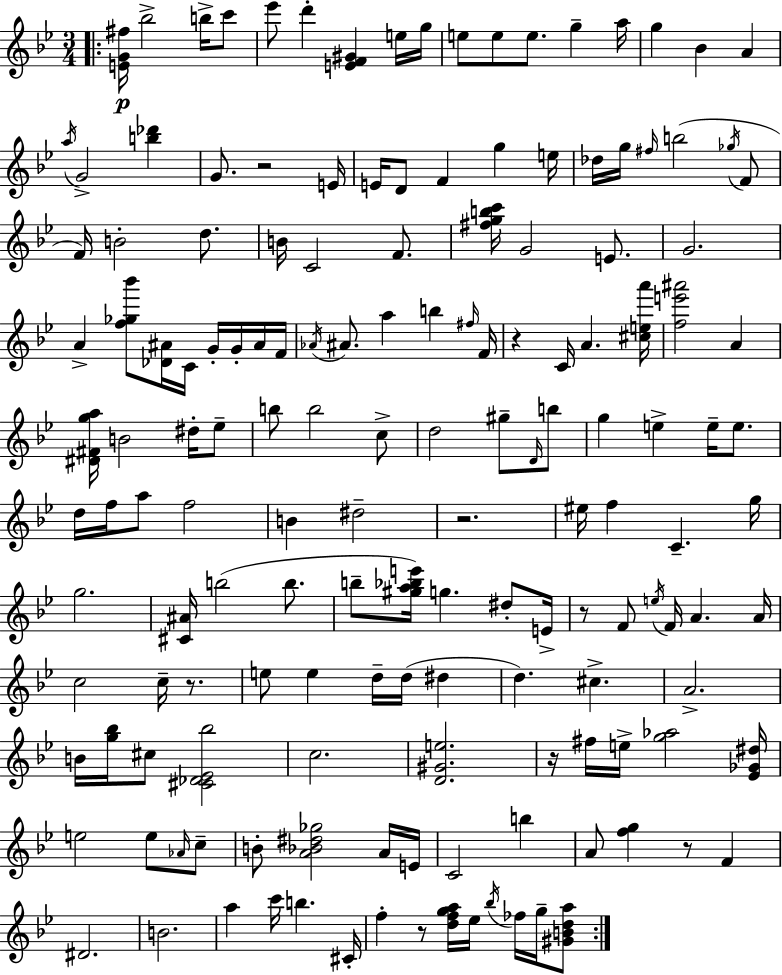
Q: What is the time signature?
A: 3/4